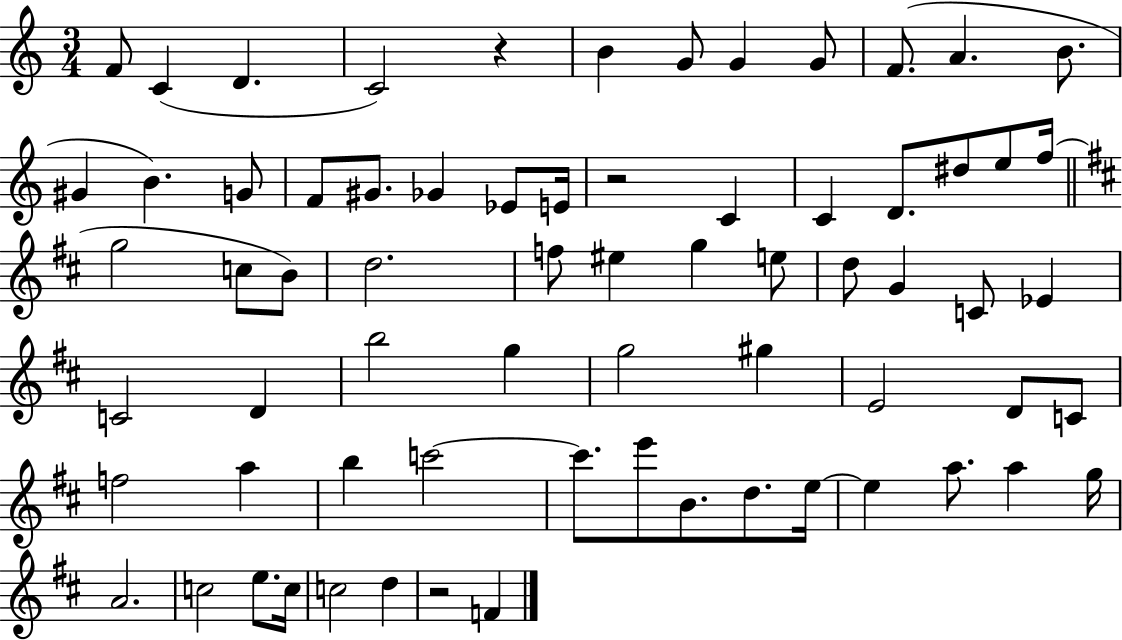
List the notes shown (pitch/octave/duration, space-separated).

F4/e C4/q D4/q. C4/h R/q B4/q G4/e G4/q G4/e F4/e. A4/q. B4/e. G#4/q B4/q. G4/e F4/e G#4/e. Gb4/q Eb4/e E4/s R/h C4/q C4/q D4/e. D#5/e E5/e F5/s G5/h C5/e B4/e D5/h. F5/e E#5/q G5/q E5/e D5/e G4/q C4/e Eb4/q C4/h D4/q B5/h G5/q G5/h G#5/q E4/h D4/e C4/e F5/h A5/q B5/q C6/h C6/e. E6/e B4/e. D5/e. E5/s E5/q A5/e. A5/q G5/s A4/h. C5/h E5/e. C5/s C5/h D5/q R/h F4/q